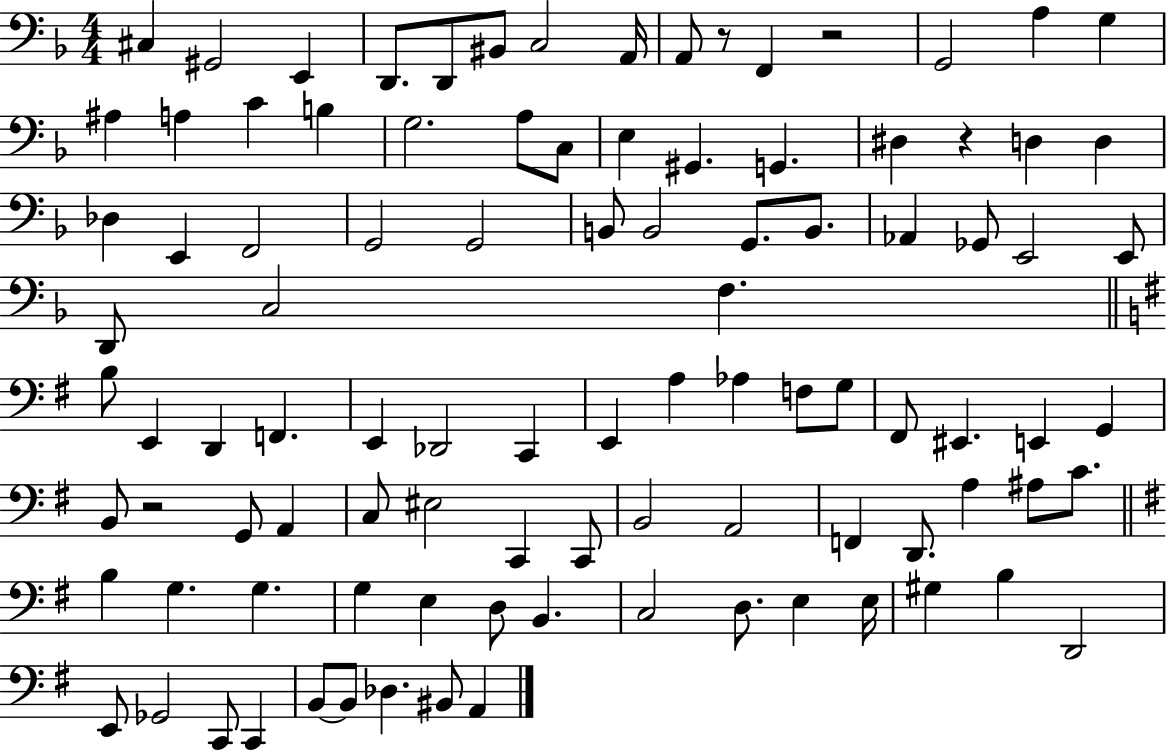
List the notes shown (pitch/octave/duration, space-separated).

C#3/q G#2/h E2/q D2/e. D2/e B#2/e C3/h A2/s A2/e R/e F2/q R/h G2/h A3/q G3/q A#3/q A3/q C4/q B3/q G3/h. A3/e C3/e E3/q G#2/q. G2/q. D#3/q R/q D3/q D3/q Db3/q E2/q F2/h G2/h G2/h B2/e B2/h G2/e. B2/e. Ab2/q Gb2/e E2/h E2/e D2/e C3/h F3/q. B3/e E2/q D2/q F2/q. E2/q Db2/h C2/q E2/q A3/q Ab3/q F3/e G3/e F#2/e E#2/q. E2/q G2/q B2/e R/h G2/e A2/q C3/e E#3/h C2/q C2/e B2/h A2/h F2/q D2/e. A3/q A#3/e C4/e. B3/q G3/q. G3/q. G3/q E3/q D3/e B2/q. C3/h D3/e. E3/q E3/s G#3/q B3/q D2/h E2/e Gb2/h C2/e C2/q B2/e B2/e Db3/q. B#2/e A2/q